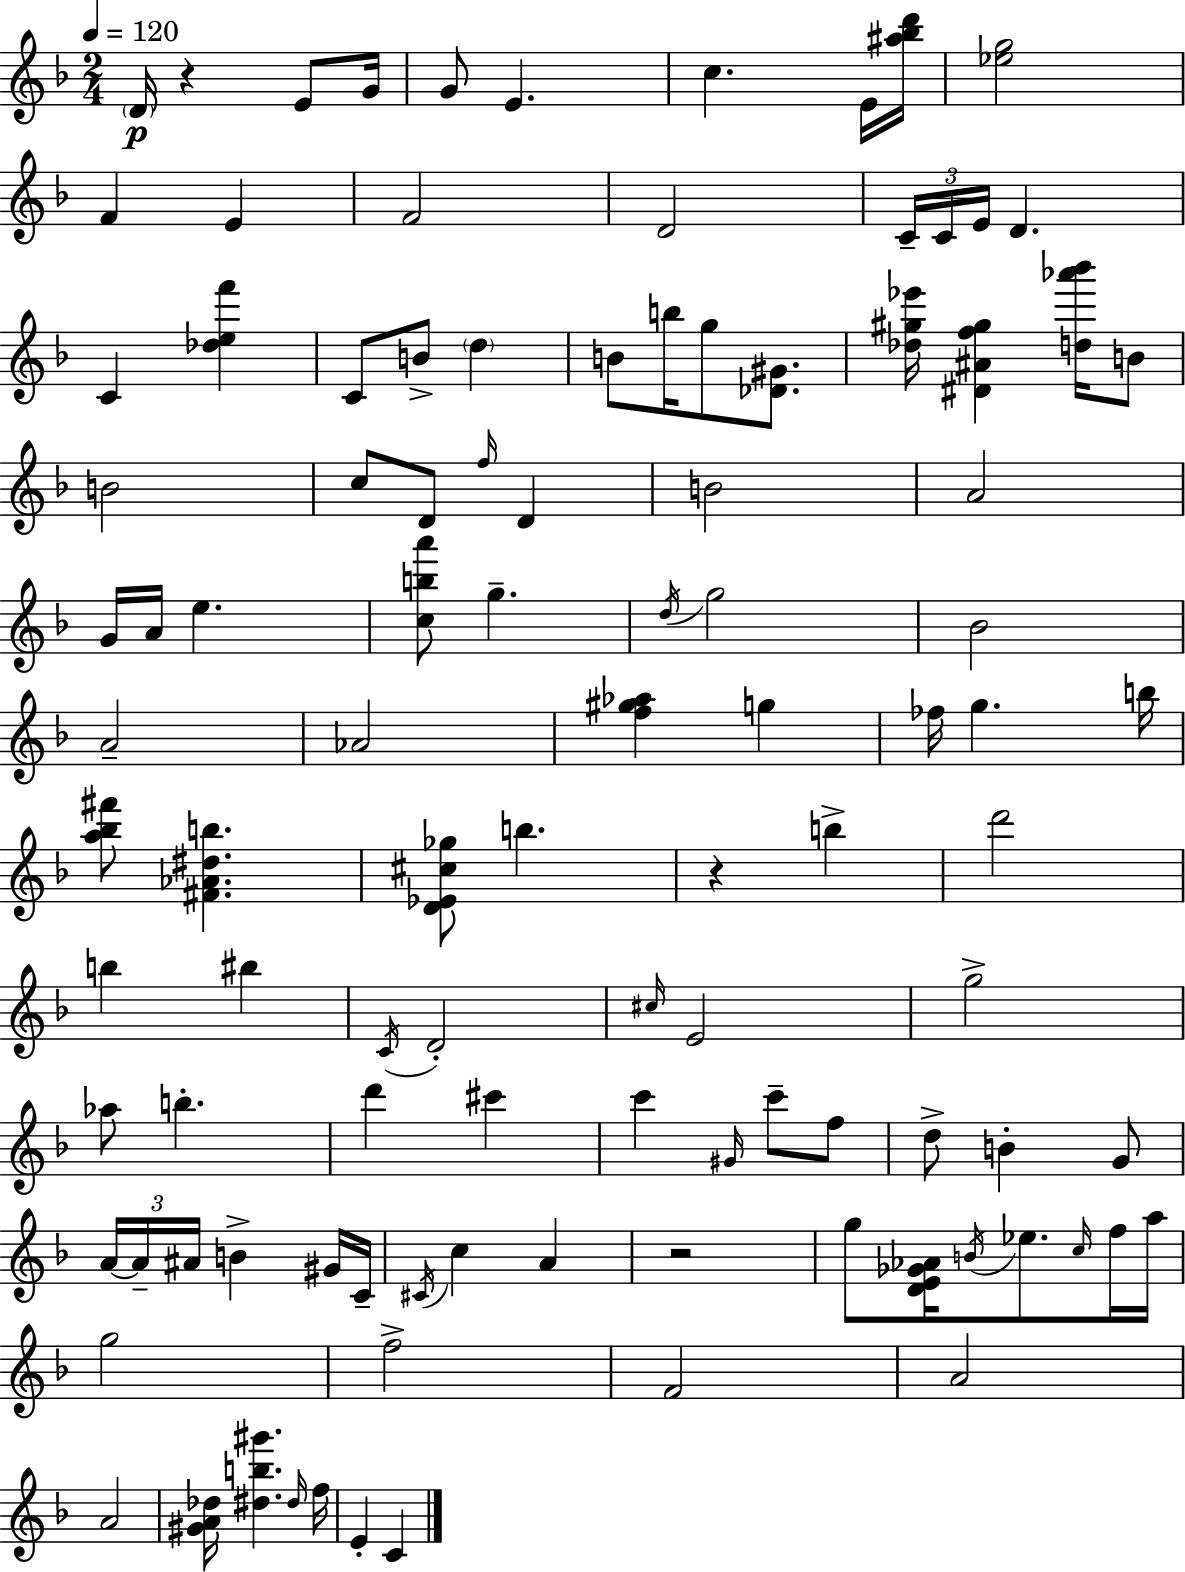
D4/s R/q E4/e G4/s G4/e E4/q. C5/q. E4/s [A#5,Bb5,D6]/s [Eb5,G5]/h F4/q E4/q F4/h D4/h 3(C4/s C4/s E4/s) D4/q. C4/q [Db5,E5,F6]/q C4/e B4/e D5/q B4/e B5/s G5/e [Db4,G#4]/e. [Db5,G#5,Eb6]/s [D#4,A#4,F5,G#5]/q [D5,Ab6,Bb6]/s B4/e B4/h C5/e D4/e {F5/s} D4/q B4/h A4/h G4/s A4/s E5/q. [C5,B5,A6]/e G5/q. {D5/s} G5/h Bb4/h A4/h Ab4/h [F5,G#5,Ab5]/q G5/q Fb5/s G5/q. B5/s [A5,Bb5,F#6]/e [F#4,Ab4,D#5,B5]/q. [D4,Eb4,C#5,Gb5]/e B5/q. R/q B5/q D6/h B5/q B#5/q {C4/s} D4/h {C#5/s} E4/h G5/h Ab5/e B5/q. D6/q C#6/q C6/q {G#4/s} C6/e F5/e D5/e B4/q G4/e 3(A4/s A4/s A#4/s) B4/q G#4/s C4/s {C#4/s} C5/q A4/q R/h G5/e [D4,E4,Gb4,Ab4]/s {B4/s} Eb5/e. {C5/s} F5/s A5/s G5/h F5/h F4/h A4/h A4/h [G#4,A4,Db5]/s [D#5,B5,G#6]/q. {D#5/s} F5/s E4/q C4/q